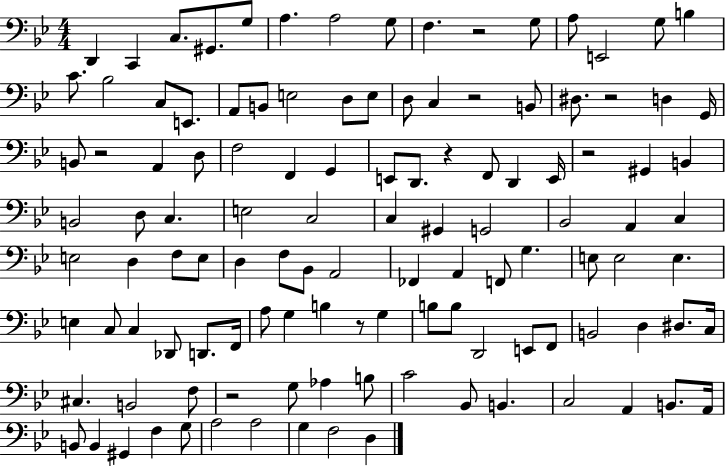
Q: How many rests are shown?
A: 8